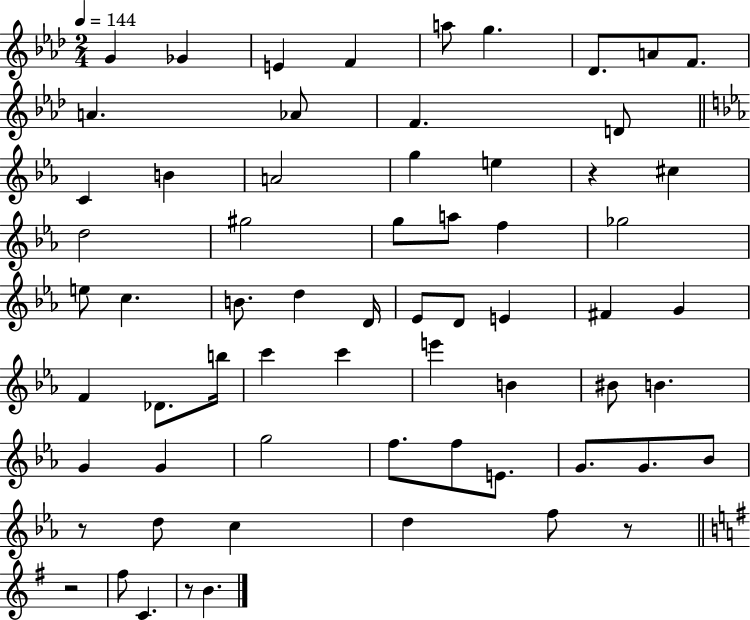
G4/q Gb4/q E4/q F4/q A5/e G5/q. Db4/e. A4/e F4/e. A4/q. Ab4/e F4/q. D4/e C4/q B4/q A4/h G5/q E5/q R/q C#5/q D5/h G#5/h G5/e A5/e F5/q Gb5/h E5/e C5/q. B4/e. D5/q D4/s Eb4/e D4/e E4/q F#4/q G4/q F4/q Db4/e. B5/s C6/q C6/q E6/q B4/q B#4/e B4/q. G4/q G4/q G5/h F5/e. F5/e E4/e. G4/e. G4/e. Bb4/e R/e D5/e C5/q D5/q F5/e R/e R/h F#5/e C4/q. R/e B4/q.